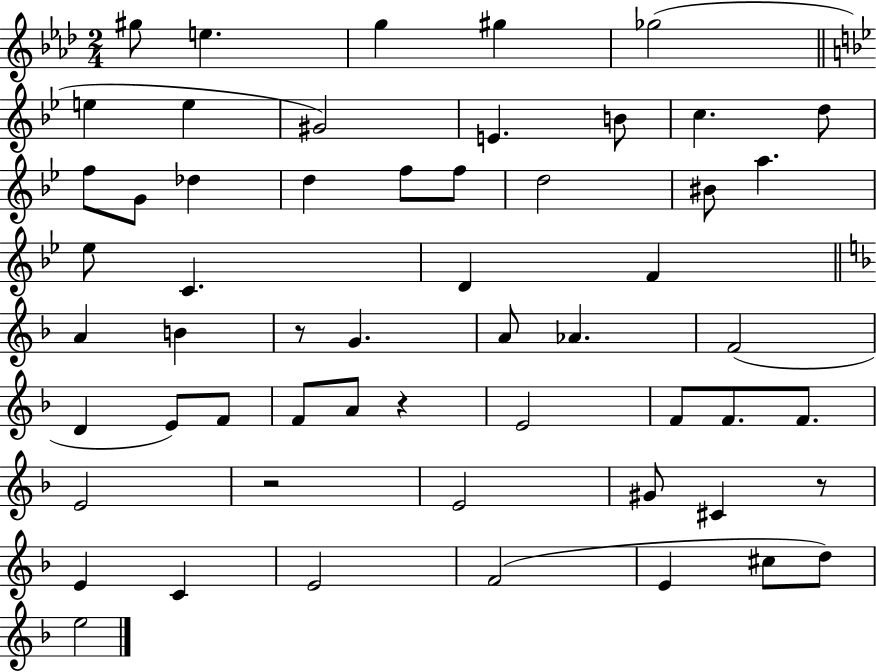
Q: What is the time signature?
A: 2/4